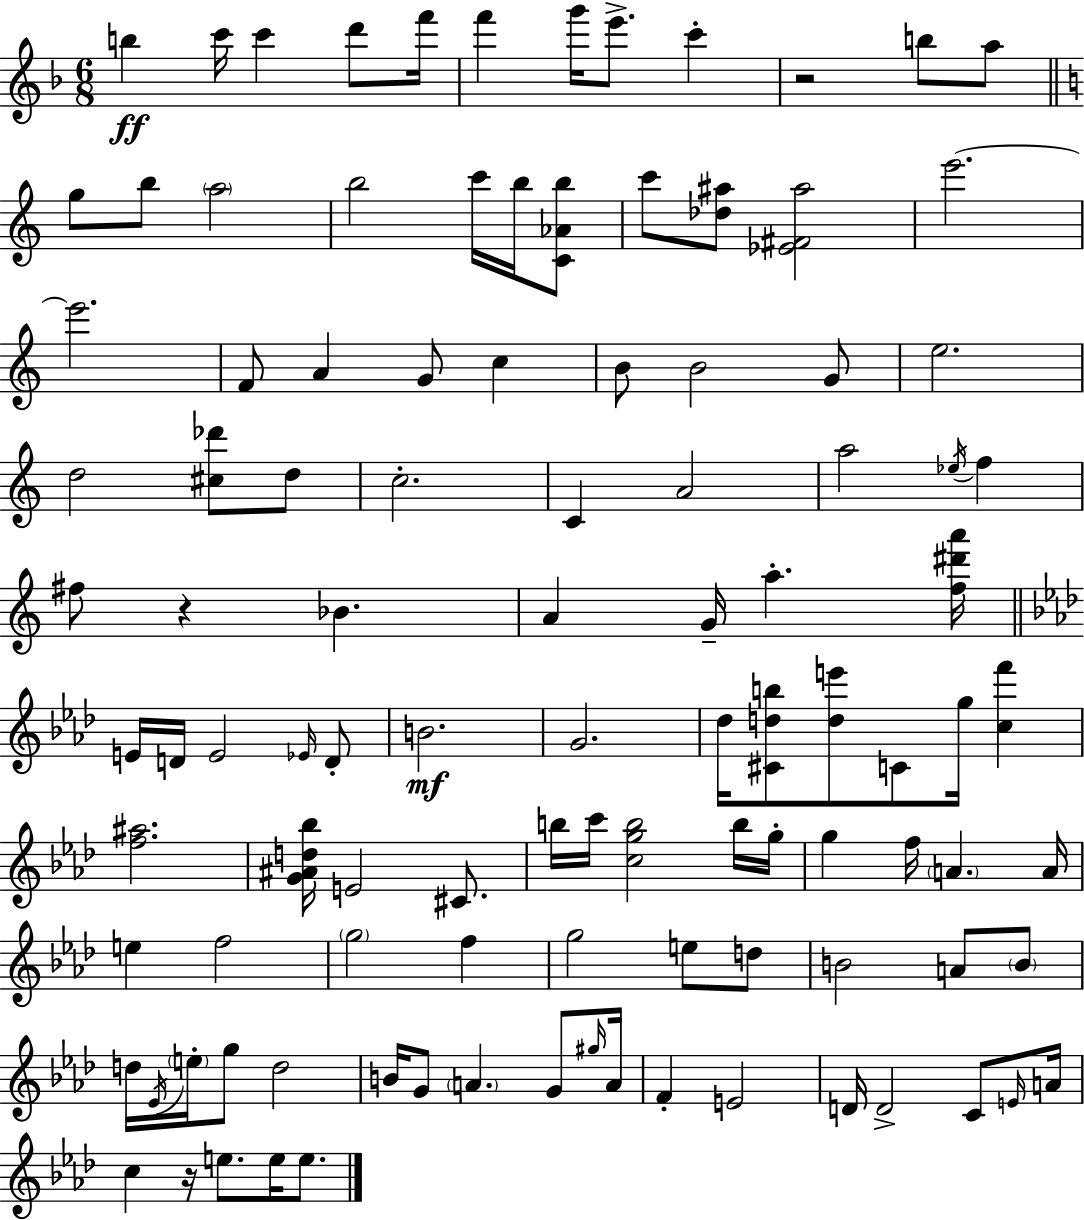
B5/q C6/s C6/q D6/e F6/s F6/q G6/s E6/e. C6/q R/h B5/e A5/e G5/e B5/e A5/h B5/h C6/s B5/s [C4,Ab4,B5]/e C6/e [Db5,A#5]/e [Eb4,F#4,A#5]/h E6/h. E6/h. F4/e A4/q G4/e C5/q B4/e B4/h G4/e E5/h. D5/h [C#5,Db6]/e D5/e C5/h. C4/q A4/h A5/h {Eb5/s} F5/q F#5/e R/q Bb4/q. A4/q G4/s A5/q. [F5,D#6,A6]/s E4/s D4/s E4/h {Eb4/s} D4/e B4/h. G4/h. Db5/s [C#4,D5,B5]/e [D5,E6]/e C4/e G5/s [C5,F6]/q [F5,A#5]/h. [G4,A#4,D5,Bb5]/s E4/h C#4/e. B5/s C6/s [C5,G5,B5]/h B5/s G5/s G5/q F5/s A4/q. A4/s E5/q F5/h G5/h F5/q G5/h E5/e D5/e B4/h A4/e B4/e D5/s {Eb4/s} E5/s G5/e D5/h B4/s G4/e A4/q. G4/e {G#5/s} A4/s F4/q E4/h D4/s D4/h C4/e {E4/s} A4/s C5/q R/s E5/e. E5/s E5/e.